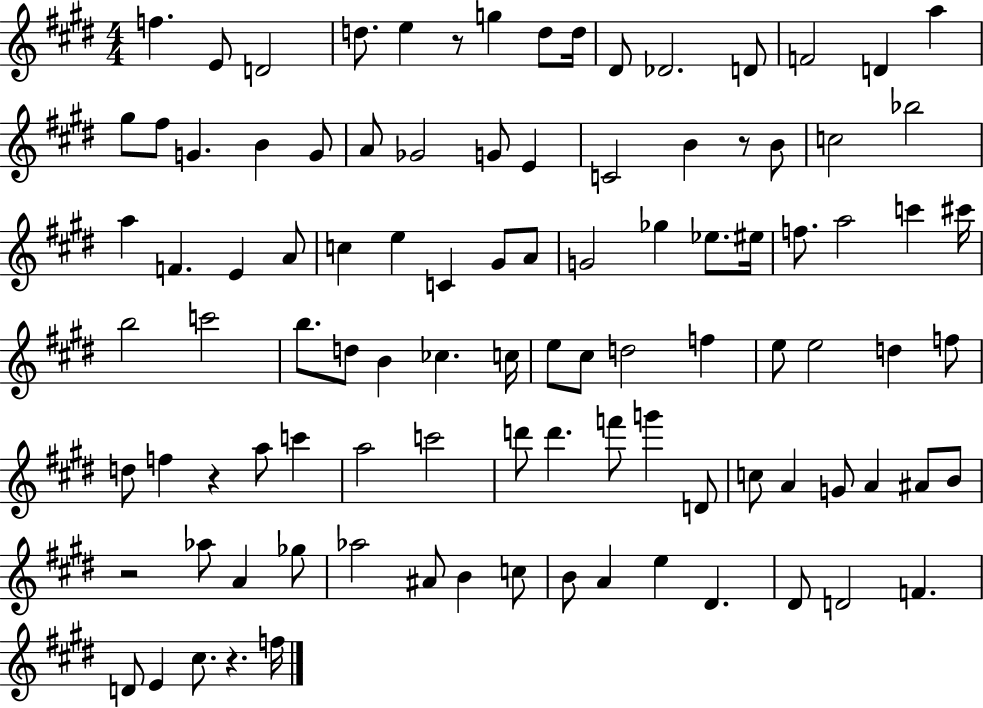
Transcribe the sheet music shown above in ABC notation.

X:1
T:
M:4/4
L:1/8
K:E
=f3 E =D4 | =d3/2 e2 z =g2 =d =d/2 | D _D6 =D | =F4 =D2 a2 |
g f =G3 B2 =G | A _G4 =G E2 | =C4 B2 z B | =c4 _b4 |
a2 =F3 E2 A | =c2 e2 =C2 G A | =G4 _g2 _e3/2 ^e/2 | =f3/2 a4 =c'2 ^c'/2 |
b4 =c'4 | b3/2 =d B2 _c3 =c/2 | e c =d4 =f2 | e e4 =d2 =f |
=d =f2 z2 a =c'2 | a4 =c'4 | =d' =d'3 =f' =g'2 =D | =c A2 =G A2 ^A B |
z4 _a =A2 _g | _a4 ^A B2 =c | B A2 e2 D3 | D =D4 =F3 |
=D E2 c3/2 z3 =f/2 |]